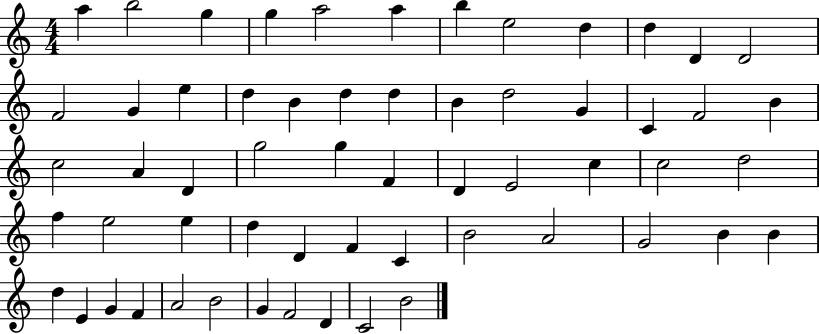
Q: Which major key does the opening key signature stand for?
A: C major